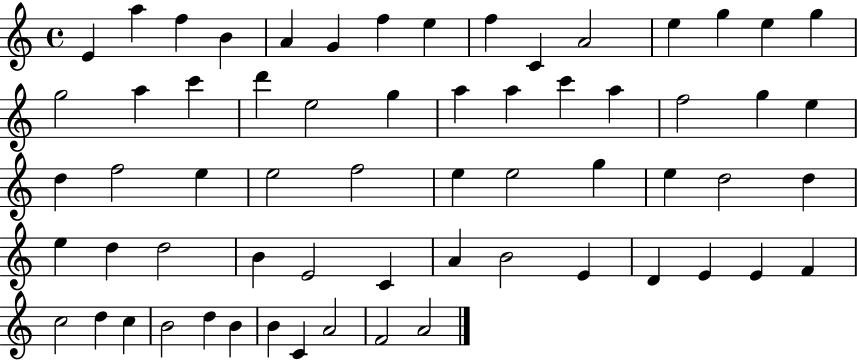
{
  \clef treble
  \time 4/4
  \defaultTimeSignature
  \key c \major
  e'4 a''4 f''4 b'4 | a'4 g'4 f''4 e''4 | f''4 c'4 a'2 | e''4 g''4 e''4 g''4 | \break g''2 a''4 c'''4 | d'''4 e''2 g''4 | a''4 a''4 c'''4 a''4 | f''2 g''4 e''4 | \break d''4 f''2 e''4 | e''2 f''2 | e''4 e''2 g''4 | e''4 d''2 d''4 | \break e''4 d''4 d''2 | b'4 e'2 c'4 | a'4 b'2 e'4 | d'4 e'4 e'4 f'4 | \break c''2 d''4 c''4 | b'2 d''4 b'4 | b'4 c'4 a'2 | f'2 a'2 | \break \bar "|."
}